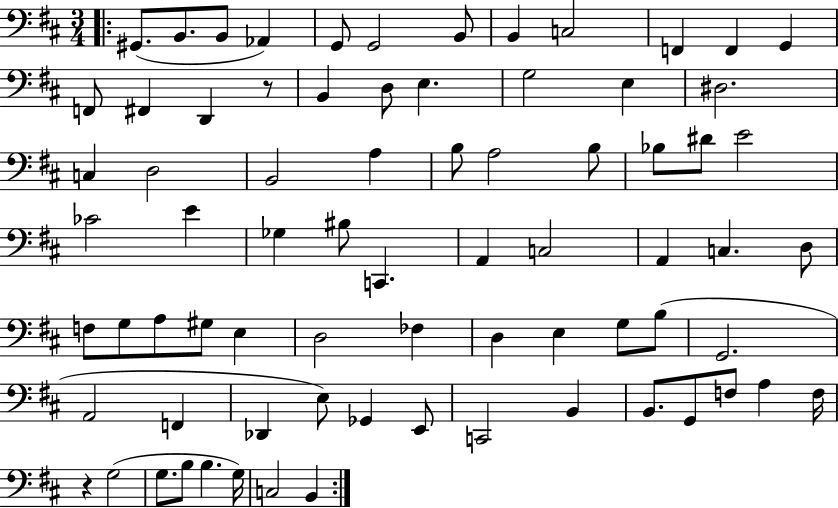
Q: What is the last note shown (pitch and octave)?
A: B2